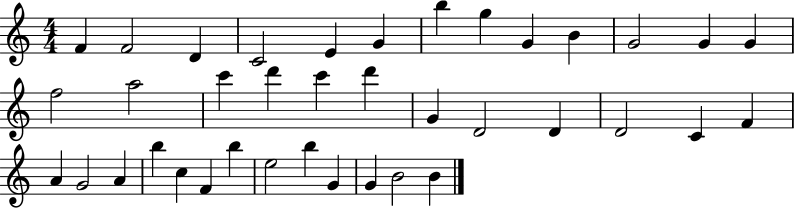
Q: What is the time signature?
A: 4/4